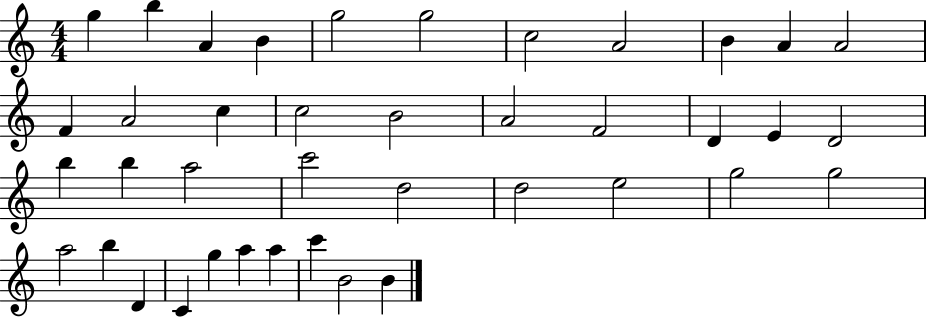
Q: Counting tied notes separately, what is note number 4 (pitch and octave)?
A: B4